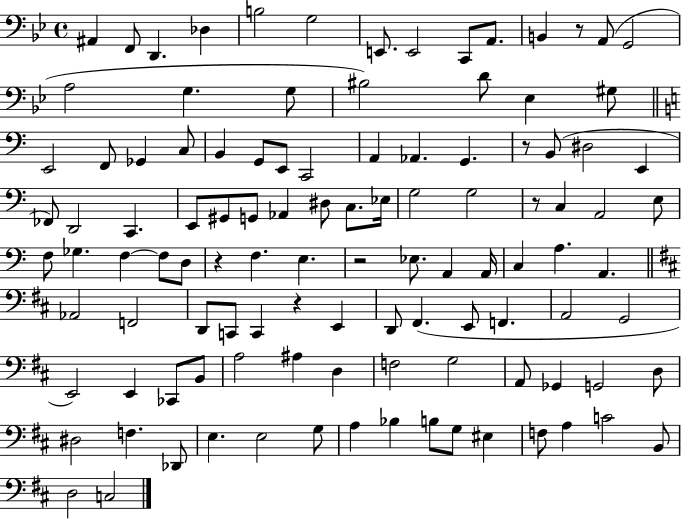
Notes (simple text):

A#2/q F2/e D2/q. Db3/q B3/h G3/h E2/e. E2/h C2/e A2/e. B2/q R/e A2/e G2/h A3/h G3/q. G3/e B#3/h D4/e Eb3/q G#3/e E2/h F2/e Gb2/q C3/e B2/q G2/e E2/e C2/h A2/q Ab2/q. G2/q. R/e B2/e D#3/h E2/q Fb2/e D2/h C2/q. E2/e G#2/e G2/e Ab2/q D#3/e C3/e. Eb3/s G3/h G3/h R/e C3/q A2/h E3/e F3/e Gb3/q. F3/q F3/e D3/e R/q F3/q. E3/q. R/h Eb3/e. A2/q A2/s C3/q A3/q. A2/q. Ab2/h F2/h D2/e C2/e C2/q R/q E2/q D2/e F#2/q. E2/e F2/q. A2/h G2/h E2/h E2/q Cb2/e B2/e A3/h A#3/q D3/q F3/h G3/h A2/e Gb2/q G2/h D3/e D#3/h F3/q. Db2/e E3/q. E3/h G3/e A3/q Bb3/q B3/e G3/e E#3/q F3/e A3/q C4/h B2/e D3/h C3/h